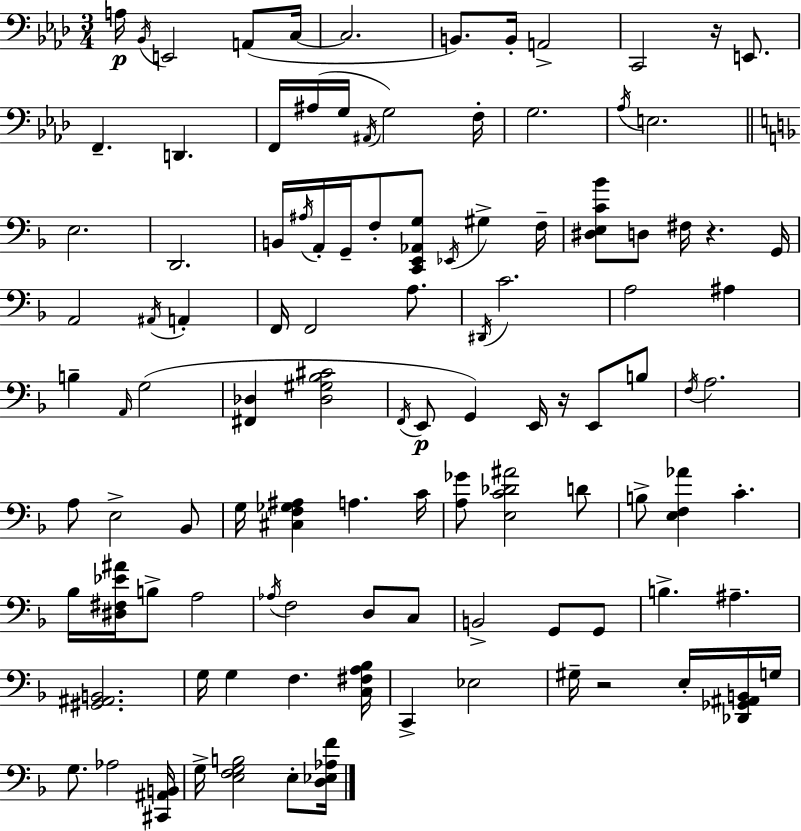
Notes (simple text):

A3/s {Bb2/s} E2/h A2/e C3/s C3/h. B2/e. B2/s A2/h C2/h R/s E2/e. F2/q. D2/q. F2/s A#3/s G3/s {A#2/s} G3/h F3/s G3/h. {Ab3/s} E3/h. E3/h. D2/h. B2/s {A#3/s} A2/s G2/s F3/e [C2,E2,Ab2,G3]/e {Eb2/s} G#3/q F3/s [D#3,E3,C4,Bb4]/e D3/e F#3/s R/q. G2/s A2/h {A#2/s} A2/q F2/s F2/h A3/e. {D#2/s} C4/h. A3/h A#3/q B3/q {A2/s} G3/h [F#2,Db3]/q [Db3,G#3,Bb3,C#4]/h {F2/s} E2/e G2/q E2/s R/s E2/e B3/e {F3/s} A3/h. A3/e E3/h Bb2/e G3/s [C#3,F3,Gb3,A#3]/q A3/q. C4/s [A3,Gb4]/e [E3,C4,Db4,A#4]/h D4/e B3/e [E3,F3,Ab4]/q C4/q. Bb3/s [D#3,F#3,Eb4,A#4]/s B3/e A3/h {Ab3/s} F3/h D3/e C3/e B2/h G2/e G2/e B3/q. A#3/q. [G#2,A#2,B2]/h. G3/s G3/q F3/q. [C3,F#3,A3,Bb3]/s C2/q Eb3/h G#3/s R/h E3/s [Db2,Gb2,A#2,B2]/s G3/s G3/e. Ab3/h [C#2,A#2,B2]/s G3/s [E3,F3,G3,B3]/h E3/e [D3,Eb3,Ab3,F4]/s